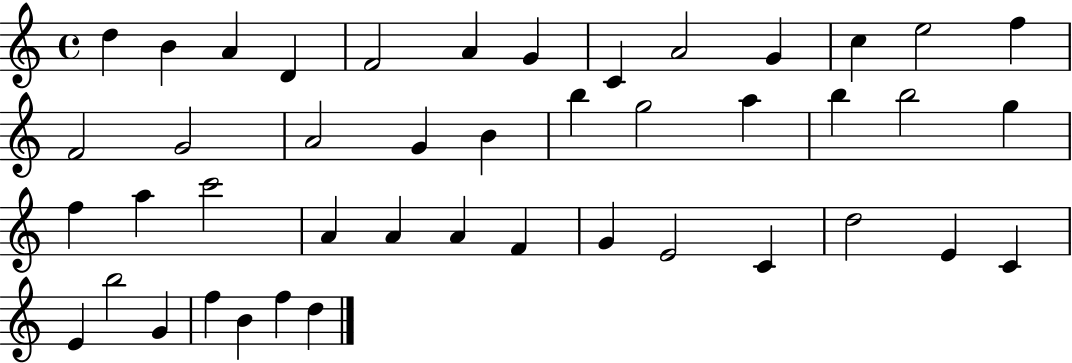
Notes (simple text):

D5/q B4/q A4/q D4/q F4/h A4/q G4/q C4/q A4/h G4/q C5/q E5/h F5/q F4/h G4/h A4/h G4/q B4/q B5/q G5/h A5/q B5/q B5/h G5/q F5/q A5/q C6/h A4/q A4/q A4/q F4/q G4/q E4/h C4/q D5/h E4/q C4/q E4/q B5/h G4/q F5/q B4/q F5/q D5/q